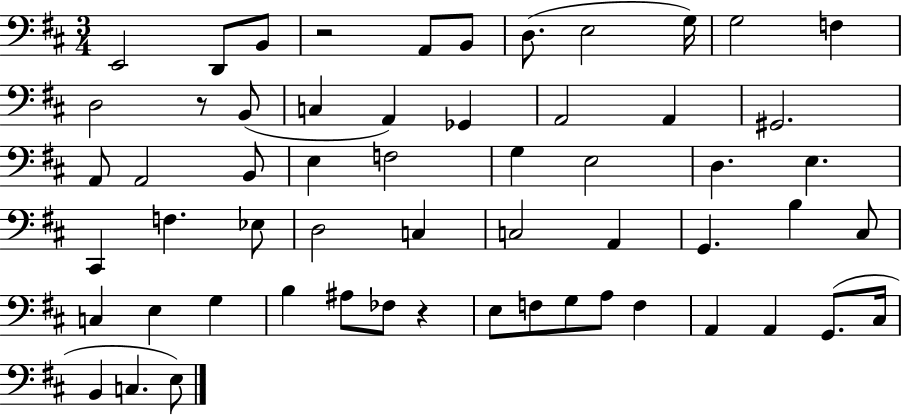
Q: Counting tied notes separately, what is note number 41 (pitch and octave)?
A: B3